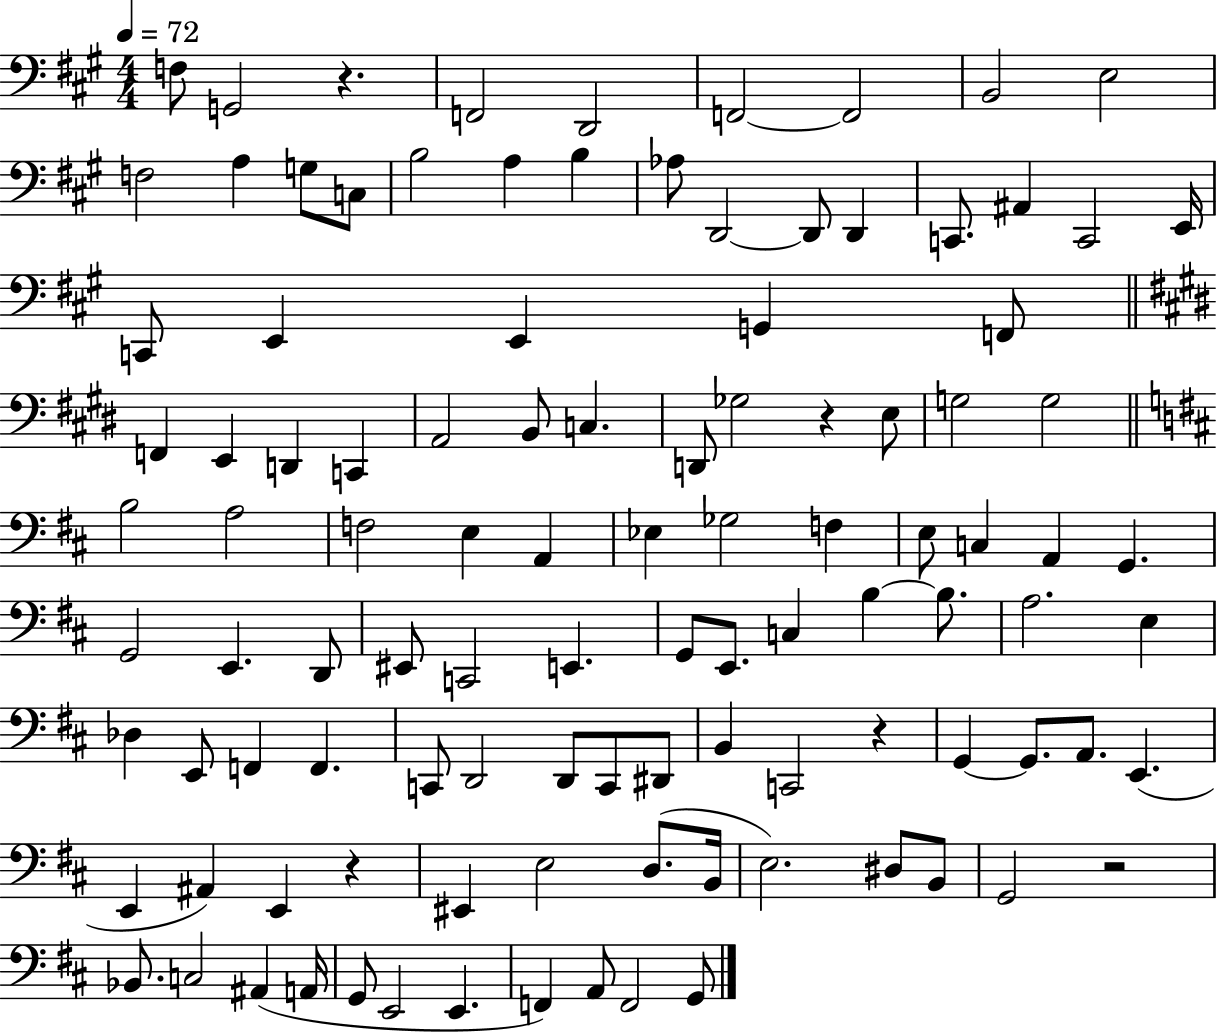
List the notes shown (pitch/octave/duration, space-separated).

F3/e G2/h R/q. F2/h D2/h F2/h F2/h B2/h E3/h F3/h A3/q G3/e C3/e B3/h A3/q B3/q Ab3/e D2/h D2/e D2/q C2/e. A#2/q C2/h E2/s C2/e E2/q E2/q G2/q F2/e F2/q E2/q D2/q C2/q A2/h B2/e C3/q. D2/e Gb3/h R/q E3/e G3/h G3/h B3/h A3/h F3/h E3/q A2/q Eb3/q Gb3/h F3/q E3/e C3/q A2/q G2/q. G2/h E2/q. D2/e E#2/e C2/h E2/q. G2/e E2/e. C3/q B3/q B3/e. A3/h. E3/q Db3/q E2/e F2/q F2/q. C2/e D2/h D2/e C2/e D#2/e B2/q C2/h R/q G2/q G2/e. A2/e. E2/q. E2/q A#2/q E2/q R/q E#2/q E3/h D3/e. B2/s E3/h. D#3/e B2/e G2/h R/h Bb2/e. C3/h A#2/q A2/s G2/e E2/h E2/q. F2/q A2/e F2/h G2/e